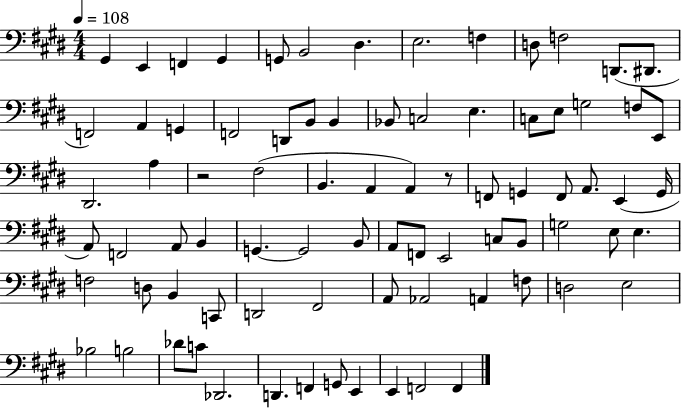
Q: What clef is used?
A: bass